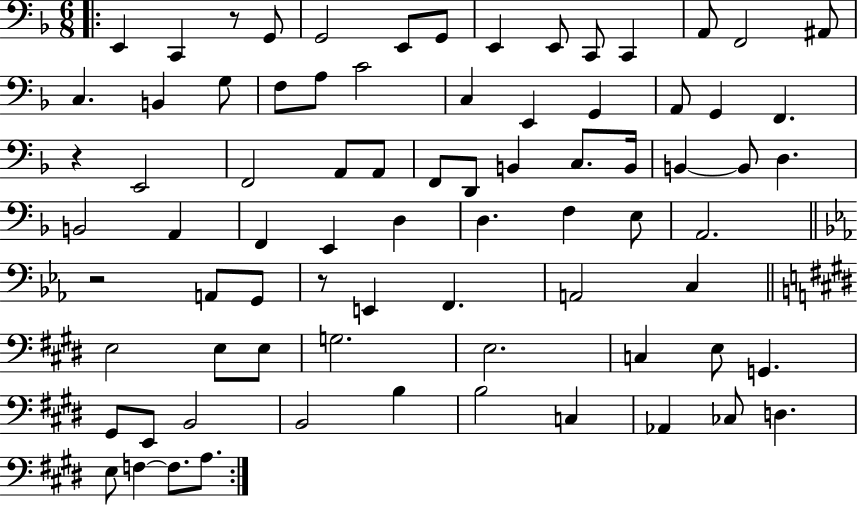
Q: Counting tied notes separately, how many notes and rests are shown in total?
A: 78